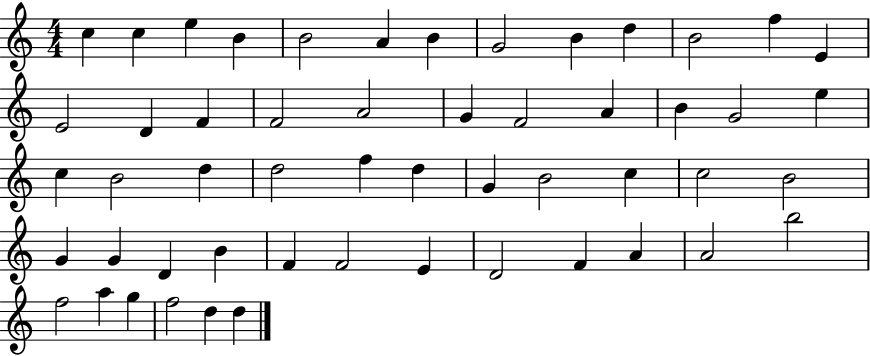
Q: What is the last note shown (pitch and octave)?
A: D5